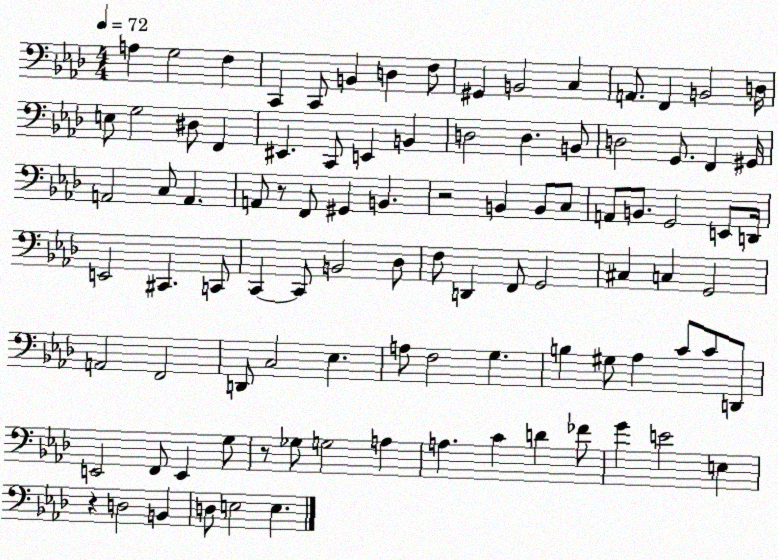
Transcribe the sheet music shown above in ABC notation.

X:1
T:
M:4/4
L:1/8
Q:1/4=72
K:Ab clef=bass
=A,2 G,4 F,2 | C,,2 C,, =B,,2 =D,2 F, | ^G,,2 =B,,4 C,2 | =A,,3/2 F,,2 =B,,4 =D,/2 |
=E, G,4 ^D, F,,2 | ^E,,3 C,, =E,,2 =B,,2 | =D,4 =D,3 =B,, | =D,4 G,,3/2 F,,2 ^G,,/2 |
=A,,4 C, =A,,3 | =A,, z F,, ^G,,2 =B,,3 | z4 =B,,2 =B,, C, | =A,, =B,,3/2 G,,4 =E,, =D,,/2 |
=E,,4 ^C,,3 =C,, | C,,2- C,, =B,,4 D, | F, =D,,2 F,, G,,4 | ^C,2 =C,2 G,,4 |
=A,,4 F,,4 | =D,, C,4 E,3 | =A, F,4 G,3 | =B,2 ^G, A,2 C C =D,, |
=E,,4 F,, =E,,2 G, | z _G, =G,4 =A,2 | =A,3 C2 =D2 _F | G2 =E4 =E,2 |
z2 =D,4 =B,,2 | =D, =E,4 =E,3 |]